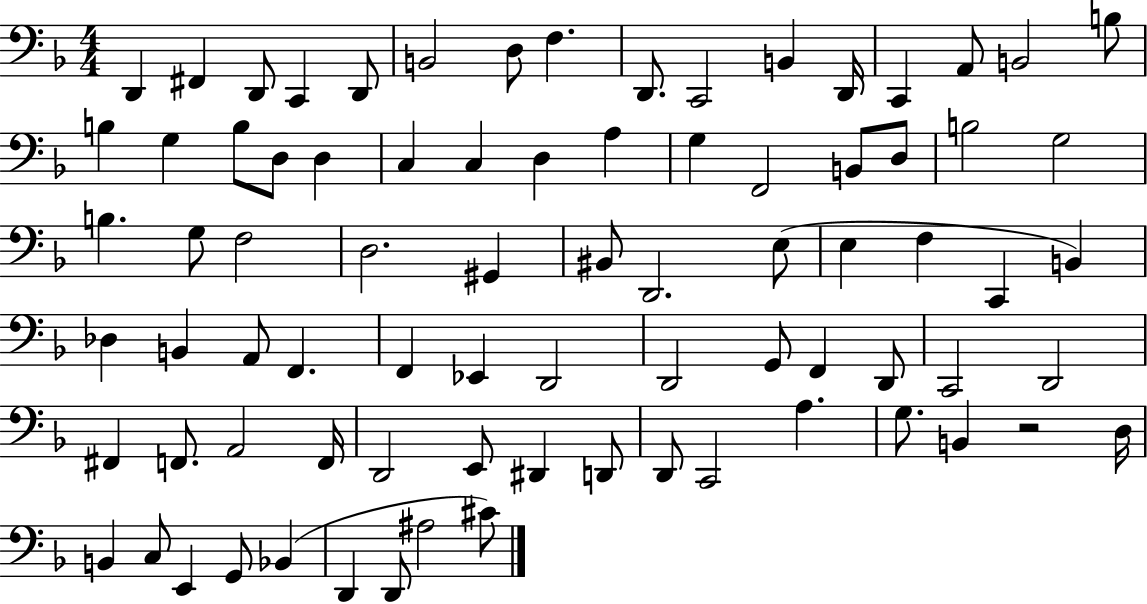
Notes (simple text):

D2/q F#2/q D2/e C2/q D2/e B2/h D3/e F3/q. D2/e. C2/h B2/q D2/s C2/q A2/e B2/h B3/e B3/q G3/q B3/e D3/e D3/q C3/q C3/q D3/q A3/q G3/q F2/h B2/e D3/e B3/h G3/h B3/q. G3/e F3/h D3/h. G#2/q B#2/e D2/h. E3/e E3/q F3/q C2/q B2/q Db3/q B2/q A2/e F2/q. F2/q Eb2/q D2/h D2/h G2/e F2/q D2/e C2/h D2/h F#2/q F2/e. A2/h F2/s D2/h E2/e D#2/q D2/e D2/e C2/h A3/q. G3/e. B2/q R/h D3/s B2/q C3/e E2/q G2/e Bb2/q D2/q D2/e A#3/h C#4/e